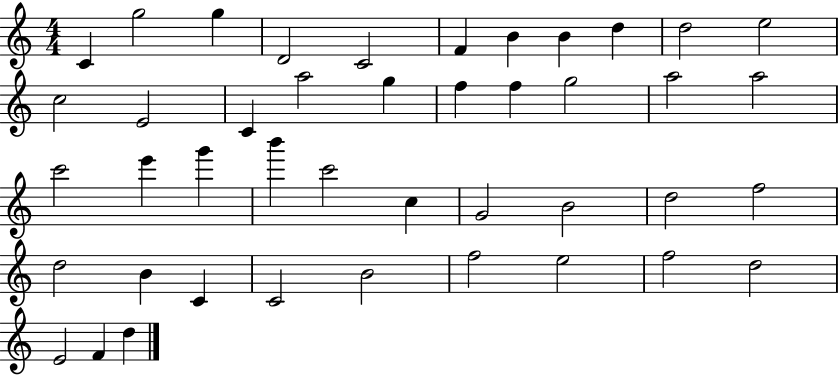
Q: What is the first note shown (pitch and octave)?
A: C4